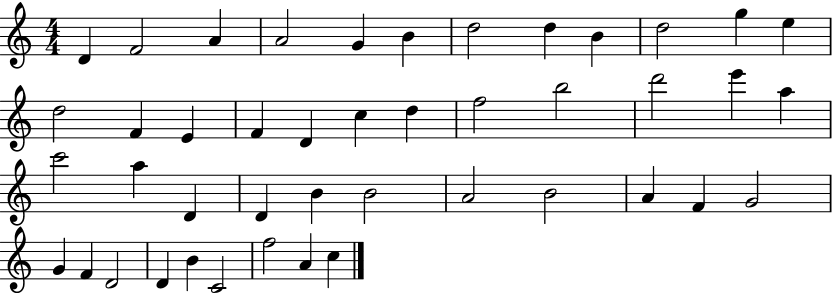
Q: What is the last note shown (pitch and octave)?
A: C5